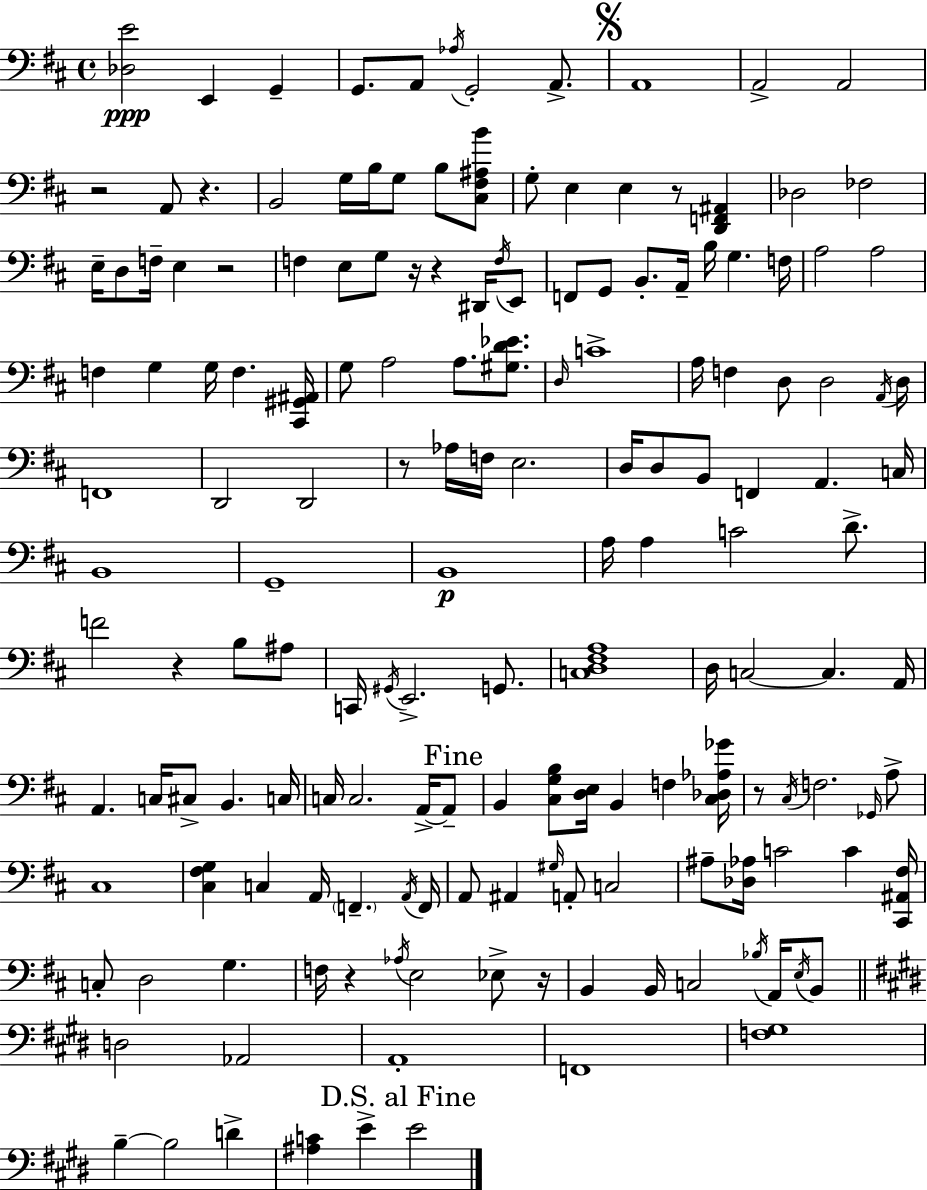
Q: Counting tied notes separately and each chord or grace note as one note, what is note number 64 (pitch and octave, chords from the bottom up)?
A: Ab3